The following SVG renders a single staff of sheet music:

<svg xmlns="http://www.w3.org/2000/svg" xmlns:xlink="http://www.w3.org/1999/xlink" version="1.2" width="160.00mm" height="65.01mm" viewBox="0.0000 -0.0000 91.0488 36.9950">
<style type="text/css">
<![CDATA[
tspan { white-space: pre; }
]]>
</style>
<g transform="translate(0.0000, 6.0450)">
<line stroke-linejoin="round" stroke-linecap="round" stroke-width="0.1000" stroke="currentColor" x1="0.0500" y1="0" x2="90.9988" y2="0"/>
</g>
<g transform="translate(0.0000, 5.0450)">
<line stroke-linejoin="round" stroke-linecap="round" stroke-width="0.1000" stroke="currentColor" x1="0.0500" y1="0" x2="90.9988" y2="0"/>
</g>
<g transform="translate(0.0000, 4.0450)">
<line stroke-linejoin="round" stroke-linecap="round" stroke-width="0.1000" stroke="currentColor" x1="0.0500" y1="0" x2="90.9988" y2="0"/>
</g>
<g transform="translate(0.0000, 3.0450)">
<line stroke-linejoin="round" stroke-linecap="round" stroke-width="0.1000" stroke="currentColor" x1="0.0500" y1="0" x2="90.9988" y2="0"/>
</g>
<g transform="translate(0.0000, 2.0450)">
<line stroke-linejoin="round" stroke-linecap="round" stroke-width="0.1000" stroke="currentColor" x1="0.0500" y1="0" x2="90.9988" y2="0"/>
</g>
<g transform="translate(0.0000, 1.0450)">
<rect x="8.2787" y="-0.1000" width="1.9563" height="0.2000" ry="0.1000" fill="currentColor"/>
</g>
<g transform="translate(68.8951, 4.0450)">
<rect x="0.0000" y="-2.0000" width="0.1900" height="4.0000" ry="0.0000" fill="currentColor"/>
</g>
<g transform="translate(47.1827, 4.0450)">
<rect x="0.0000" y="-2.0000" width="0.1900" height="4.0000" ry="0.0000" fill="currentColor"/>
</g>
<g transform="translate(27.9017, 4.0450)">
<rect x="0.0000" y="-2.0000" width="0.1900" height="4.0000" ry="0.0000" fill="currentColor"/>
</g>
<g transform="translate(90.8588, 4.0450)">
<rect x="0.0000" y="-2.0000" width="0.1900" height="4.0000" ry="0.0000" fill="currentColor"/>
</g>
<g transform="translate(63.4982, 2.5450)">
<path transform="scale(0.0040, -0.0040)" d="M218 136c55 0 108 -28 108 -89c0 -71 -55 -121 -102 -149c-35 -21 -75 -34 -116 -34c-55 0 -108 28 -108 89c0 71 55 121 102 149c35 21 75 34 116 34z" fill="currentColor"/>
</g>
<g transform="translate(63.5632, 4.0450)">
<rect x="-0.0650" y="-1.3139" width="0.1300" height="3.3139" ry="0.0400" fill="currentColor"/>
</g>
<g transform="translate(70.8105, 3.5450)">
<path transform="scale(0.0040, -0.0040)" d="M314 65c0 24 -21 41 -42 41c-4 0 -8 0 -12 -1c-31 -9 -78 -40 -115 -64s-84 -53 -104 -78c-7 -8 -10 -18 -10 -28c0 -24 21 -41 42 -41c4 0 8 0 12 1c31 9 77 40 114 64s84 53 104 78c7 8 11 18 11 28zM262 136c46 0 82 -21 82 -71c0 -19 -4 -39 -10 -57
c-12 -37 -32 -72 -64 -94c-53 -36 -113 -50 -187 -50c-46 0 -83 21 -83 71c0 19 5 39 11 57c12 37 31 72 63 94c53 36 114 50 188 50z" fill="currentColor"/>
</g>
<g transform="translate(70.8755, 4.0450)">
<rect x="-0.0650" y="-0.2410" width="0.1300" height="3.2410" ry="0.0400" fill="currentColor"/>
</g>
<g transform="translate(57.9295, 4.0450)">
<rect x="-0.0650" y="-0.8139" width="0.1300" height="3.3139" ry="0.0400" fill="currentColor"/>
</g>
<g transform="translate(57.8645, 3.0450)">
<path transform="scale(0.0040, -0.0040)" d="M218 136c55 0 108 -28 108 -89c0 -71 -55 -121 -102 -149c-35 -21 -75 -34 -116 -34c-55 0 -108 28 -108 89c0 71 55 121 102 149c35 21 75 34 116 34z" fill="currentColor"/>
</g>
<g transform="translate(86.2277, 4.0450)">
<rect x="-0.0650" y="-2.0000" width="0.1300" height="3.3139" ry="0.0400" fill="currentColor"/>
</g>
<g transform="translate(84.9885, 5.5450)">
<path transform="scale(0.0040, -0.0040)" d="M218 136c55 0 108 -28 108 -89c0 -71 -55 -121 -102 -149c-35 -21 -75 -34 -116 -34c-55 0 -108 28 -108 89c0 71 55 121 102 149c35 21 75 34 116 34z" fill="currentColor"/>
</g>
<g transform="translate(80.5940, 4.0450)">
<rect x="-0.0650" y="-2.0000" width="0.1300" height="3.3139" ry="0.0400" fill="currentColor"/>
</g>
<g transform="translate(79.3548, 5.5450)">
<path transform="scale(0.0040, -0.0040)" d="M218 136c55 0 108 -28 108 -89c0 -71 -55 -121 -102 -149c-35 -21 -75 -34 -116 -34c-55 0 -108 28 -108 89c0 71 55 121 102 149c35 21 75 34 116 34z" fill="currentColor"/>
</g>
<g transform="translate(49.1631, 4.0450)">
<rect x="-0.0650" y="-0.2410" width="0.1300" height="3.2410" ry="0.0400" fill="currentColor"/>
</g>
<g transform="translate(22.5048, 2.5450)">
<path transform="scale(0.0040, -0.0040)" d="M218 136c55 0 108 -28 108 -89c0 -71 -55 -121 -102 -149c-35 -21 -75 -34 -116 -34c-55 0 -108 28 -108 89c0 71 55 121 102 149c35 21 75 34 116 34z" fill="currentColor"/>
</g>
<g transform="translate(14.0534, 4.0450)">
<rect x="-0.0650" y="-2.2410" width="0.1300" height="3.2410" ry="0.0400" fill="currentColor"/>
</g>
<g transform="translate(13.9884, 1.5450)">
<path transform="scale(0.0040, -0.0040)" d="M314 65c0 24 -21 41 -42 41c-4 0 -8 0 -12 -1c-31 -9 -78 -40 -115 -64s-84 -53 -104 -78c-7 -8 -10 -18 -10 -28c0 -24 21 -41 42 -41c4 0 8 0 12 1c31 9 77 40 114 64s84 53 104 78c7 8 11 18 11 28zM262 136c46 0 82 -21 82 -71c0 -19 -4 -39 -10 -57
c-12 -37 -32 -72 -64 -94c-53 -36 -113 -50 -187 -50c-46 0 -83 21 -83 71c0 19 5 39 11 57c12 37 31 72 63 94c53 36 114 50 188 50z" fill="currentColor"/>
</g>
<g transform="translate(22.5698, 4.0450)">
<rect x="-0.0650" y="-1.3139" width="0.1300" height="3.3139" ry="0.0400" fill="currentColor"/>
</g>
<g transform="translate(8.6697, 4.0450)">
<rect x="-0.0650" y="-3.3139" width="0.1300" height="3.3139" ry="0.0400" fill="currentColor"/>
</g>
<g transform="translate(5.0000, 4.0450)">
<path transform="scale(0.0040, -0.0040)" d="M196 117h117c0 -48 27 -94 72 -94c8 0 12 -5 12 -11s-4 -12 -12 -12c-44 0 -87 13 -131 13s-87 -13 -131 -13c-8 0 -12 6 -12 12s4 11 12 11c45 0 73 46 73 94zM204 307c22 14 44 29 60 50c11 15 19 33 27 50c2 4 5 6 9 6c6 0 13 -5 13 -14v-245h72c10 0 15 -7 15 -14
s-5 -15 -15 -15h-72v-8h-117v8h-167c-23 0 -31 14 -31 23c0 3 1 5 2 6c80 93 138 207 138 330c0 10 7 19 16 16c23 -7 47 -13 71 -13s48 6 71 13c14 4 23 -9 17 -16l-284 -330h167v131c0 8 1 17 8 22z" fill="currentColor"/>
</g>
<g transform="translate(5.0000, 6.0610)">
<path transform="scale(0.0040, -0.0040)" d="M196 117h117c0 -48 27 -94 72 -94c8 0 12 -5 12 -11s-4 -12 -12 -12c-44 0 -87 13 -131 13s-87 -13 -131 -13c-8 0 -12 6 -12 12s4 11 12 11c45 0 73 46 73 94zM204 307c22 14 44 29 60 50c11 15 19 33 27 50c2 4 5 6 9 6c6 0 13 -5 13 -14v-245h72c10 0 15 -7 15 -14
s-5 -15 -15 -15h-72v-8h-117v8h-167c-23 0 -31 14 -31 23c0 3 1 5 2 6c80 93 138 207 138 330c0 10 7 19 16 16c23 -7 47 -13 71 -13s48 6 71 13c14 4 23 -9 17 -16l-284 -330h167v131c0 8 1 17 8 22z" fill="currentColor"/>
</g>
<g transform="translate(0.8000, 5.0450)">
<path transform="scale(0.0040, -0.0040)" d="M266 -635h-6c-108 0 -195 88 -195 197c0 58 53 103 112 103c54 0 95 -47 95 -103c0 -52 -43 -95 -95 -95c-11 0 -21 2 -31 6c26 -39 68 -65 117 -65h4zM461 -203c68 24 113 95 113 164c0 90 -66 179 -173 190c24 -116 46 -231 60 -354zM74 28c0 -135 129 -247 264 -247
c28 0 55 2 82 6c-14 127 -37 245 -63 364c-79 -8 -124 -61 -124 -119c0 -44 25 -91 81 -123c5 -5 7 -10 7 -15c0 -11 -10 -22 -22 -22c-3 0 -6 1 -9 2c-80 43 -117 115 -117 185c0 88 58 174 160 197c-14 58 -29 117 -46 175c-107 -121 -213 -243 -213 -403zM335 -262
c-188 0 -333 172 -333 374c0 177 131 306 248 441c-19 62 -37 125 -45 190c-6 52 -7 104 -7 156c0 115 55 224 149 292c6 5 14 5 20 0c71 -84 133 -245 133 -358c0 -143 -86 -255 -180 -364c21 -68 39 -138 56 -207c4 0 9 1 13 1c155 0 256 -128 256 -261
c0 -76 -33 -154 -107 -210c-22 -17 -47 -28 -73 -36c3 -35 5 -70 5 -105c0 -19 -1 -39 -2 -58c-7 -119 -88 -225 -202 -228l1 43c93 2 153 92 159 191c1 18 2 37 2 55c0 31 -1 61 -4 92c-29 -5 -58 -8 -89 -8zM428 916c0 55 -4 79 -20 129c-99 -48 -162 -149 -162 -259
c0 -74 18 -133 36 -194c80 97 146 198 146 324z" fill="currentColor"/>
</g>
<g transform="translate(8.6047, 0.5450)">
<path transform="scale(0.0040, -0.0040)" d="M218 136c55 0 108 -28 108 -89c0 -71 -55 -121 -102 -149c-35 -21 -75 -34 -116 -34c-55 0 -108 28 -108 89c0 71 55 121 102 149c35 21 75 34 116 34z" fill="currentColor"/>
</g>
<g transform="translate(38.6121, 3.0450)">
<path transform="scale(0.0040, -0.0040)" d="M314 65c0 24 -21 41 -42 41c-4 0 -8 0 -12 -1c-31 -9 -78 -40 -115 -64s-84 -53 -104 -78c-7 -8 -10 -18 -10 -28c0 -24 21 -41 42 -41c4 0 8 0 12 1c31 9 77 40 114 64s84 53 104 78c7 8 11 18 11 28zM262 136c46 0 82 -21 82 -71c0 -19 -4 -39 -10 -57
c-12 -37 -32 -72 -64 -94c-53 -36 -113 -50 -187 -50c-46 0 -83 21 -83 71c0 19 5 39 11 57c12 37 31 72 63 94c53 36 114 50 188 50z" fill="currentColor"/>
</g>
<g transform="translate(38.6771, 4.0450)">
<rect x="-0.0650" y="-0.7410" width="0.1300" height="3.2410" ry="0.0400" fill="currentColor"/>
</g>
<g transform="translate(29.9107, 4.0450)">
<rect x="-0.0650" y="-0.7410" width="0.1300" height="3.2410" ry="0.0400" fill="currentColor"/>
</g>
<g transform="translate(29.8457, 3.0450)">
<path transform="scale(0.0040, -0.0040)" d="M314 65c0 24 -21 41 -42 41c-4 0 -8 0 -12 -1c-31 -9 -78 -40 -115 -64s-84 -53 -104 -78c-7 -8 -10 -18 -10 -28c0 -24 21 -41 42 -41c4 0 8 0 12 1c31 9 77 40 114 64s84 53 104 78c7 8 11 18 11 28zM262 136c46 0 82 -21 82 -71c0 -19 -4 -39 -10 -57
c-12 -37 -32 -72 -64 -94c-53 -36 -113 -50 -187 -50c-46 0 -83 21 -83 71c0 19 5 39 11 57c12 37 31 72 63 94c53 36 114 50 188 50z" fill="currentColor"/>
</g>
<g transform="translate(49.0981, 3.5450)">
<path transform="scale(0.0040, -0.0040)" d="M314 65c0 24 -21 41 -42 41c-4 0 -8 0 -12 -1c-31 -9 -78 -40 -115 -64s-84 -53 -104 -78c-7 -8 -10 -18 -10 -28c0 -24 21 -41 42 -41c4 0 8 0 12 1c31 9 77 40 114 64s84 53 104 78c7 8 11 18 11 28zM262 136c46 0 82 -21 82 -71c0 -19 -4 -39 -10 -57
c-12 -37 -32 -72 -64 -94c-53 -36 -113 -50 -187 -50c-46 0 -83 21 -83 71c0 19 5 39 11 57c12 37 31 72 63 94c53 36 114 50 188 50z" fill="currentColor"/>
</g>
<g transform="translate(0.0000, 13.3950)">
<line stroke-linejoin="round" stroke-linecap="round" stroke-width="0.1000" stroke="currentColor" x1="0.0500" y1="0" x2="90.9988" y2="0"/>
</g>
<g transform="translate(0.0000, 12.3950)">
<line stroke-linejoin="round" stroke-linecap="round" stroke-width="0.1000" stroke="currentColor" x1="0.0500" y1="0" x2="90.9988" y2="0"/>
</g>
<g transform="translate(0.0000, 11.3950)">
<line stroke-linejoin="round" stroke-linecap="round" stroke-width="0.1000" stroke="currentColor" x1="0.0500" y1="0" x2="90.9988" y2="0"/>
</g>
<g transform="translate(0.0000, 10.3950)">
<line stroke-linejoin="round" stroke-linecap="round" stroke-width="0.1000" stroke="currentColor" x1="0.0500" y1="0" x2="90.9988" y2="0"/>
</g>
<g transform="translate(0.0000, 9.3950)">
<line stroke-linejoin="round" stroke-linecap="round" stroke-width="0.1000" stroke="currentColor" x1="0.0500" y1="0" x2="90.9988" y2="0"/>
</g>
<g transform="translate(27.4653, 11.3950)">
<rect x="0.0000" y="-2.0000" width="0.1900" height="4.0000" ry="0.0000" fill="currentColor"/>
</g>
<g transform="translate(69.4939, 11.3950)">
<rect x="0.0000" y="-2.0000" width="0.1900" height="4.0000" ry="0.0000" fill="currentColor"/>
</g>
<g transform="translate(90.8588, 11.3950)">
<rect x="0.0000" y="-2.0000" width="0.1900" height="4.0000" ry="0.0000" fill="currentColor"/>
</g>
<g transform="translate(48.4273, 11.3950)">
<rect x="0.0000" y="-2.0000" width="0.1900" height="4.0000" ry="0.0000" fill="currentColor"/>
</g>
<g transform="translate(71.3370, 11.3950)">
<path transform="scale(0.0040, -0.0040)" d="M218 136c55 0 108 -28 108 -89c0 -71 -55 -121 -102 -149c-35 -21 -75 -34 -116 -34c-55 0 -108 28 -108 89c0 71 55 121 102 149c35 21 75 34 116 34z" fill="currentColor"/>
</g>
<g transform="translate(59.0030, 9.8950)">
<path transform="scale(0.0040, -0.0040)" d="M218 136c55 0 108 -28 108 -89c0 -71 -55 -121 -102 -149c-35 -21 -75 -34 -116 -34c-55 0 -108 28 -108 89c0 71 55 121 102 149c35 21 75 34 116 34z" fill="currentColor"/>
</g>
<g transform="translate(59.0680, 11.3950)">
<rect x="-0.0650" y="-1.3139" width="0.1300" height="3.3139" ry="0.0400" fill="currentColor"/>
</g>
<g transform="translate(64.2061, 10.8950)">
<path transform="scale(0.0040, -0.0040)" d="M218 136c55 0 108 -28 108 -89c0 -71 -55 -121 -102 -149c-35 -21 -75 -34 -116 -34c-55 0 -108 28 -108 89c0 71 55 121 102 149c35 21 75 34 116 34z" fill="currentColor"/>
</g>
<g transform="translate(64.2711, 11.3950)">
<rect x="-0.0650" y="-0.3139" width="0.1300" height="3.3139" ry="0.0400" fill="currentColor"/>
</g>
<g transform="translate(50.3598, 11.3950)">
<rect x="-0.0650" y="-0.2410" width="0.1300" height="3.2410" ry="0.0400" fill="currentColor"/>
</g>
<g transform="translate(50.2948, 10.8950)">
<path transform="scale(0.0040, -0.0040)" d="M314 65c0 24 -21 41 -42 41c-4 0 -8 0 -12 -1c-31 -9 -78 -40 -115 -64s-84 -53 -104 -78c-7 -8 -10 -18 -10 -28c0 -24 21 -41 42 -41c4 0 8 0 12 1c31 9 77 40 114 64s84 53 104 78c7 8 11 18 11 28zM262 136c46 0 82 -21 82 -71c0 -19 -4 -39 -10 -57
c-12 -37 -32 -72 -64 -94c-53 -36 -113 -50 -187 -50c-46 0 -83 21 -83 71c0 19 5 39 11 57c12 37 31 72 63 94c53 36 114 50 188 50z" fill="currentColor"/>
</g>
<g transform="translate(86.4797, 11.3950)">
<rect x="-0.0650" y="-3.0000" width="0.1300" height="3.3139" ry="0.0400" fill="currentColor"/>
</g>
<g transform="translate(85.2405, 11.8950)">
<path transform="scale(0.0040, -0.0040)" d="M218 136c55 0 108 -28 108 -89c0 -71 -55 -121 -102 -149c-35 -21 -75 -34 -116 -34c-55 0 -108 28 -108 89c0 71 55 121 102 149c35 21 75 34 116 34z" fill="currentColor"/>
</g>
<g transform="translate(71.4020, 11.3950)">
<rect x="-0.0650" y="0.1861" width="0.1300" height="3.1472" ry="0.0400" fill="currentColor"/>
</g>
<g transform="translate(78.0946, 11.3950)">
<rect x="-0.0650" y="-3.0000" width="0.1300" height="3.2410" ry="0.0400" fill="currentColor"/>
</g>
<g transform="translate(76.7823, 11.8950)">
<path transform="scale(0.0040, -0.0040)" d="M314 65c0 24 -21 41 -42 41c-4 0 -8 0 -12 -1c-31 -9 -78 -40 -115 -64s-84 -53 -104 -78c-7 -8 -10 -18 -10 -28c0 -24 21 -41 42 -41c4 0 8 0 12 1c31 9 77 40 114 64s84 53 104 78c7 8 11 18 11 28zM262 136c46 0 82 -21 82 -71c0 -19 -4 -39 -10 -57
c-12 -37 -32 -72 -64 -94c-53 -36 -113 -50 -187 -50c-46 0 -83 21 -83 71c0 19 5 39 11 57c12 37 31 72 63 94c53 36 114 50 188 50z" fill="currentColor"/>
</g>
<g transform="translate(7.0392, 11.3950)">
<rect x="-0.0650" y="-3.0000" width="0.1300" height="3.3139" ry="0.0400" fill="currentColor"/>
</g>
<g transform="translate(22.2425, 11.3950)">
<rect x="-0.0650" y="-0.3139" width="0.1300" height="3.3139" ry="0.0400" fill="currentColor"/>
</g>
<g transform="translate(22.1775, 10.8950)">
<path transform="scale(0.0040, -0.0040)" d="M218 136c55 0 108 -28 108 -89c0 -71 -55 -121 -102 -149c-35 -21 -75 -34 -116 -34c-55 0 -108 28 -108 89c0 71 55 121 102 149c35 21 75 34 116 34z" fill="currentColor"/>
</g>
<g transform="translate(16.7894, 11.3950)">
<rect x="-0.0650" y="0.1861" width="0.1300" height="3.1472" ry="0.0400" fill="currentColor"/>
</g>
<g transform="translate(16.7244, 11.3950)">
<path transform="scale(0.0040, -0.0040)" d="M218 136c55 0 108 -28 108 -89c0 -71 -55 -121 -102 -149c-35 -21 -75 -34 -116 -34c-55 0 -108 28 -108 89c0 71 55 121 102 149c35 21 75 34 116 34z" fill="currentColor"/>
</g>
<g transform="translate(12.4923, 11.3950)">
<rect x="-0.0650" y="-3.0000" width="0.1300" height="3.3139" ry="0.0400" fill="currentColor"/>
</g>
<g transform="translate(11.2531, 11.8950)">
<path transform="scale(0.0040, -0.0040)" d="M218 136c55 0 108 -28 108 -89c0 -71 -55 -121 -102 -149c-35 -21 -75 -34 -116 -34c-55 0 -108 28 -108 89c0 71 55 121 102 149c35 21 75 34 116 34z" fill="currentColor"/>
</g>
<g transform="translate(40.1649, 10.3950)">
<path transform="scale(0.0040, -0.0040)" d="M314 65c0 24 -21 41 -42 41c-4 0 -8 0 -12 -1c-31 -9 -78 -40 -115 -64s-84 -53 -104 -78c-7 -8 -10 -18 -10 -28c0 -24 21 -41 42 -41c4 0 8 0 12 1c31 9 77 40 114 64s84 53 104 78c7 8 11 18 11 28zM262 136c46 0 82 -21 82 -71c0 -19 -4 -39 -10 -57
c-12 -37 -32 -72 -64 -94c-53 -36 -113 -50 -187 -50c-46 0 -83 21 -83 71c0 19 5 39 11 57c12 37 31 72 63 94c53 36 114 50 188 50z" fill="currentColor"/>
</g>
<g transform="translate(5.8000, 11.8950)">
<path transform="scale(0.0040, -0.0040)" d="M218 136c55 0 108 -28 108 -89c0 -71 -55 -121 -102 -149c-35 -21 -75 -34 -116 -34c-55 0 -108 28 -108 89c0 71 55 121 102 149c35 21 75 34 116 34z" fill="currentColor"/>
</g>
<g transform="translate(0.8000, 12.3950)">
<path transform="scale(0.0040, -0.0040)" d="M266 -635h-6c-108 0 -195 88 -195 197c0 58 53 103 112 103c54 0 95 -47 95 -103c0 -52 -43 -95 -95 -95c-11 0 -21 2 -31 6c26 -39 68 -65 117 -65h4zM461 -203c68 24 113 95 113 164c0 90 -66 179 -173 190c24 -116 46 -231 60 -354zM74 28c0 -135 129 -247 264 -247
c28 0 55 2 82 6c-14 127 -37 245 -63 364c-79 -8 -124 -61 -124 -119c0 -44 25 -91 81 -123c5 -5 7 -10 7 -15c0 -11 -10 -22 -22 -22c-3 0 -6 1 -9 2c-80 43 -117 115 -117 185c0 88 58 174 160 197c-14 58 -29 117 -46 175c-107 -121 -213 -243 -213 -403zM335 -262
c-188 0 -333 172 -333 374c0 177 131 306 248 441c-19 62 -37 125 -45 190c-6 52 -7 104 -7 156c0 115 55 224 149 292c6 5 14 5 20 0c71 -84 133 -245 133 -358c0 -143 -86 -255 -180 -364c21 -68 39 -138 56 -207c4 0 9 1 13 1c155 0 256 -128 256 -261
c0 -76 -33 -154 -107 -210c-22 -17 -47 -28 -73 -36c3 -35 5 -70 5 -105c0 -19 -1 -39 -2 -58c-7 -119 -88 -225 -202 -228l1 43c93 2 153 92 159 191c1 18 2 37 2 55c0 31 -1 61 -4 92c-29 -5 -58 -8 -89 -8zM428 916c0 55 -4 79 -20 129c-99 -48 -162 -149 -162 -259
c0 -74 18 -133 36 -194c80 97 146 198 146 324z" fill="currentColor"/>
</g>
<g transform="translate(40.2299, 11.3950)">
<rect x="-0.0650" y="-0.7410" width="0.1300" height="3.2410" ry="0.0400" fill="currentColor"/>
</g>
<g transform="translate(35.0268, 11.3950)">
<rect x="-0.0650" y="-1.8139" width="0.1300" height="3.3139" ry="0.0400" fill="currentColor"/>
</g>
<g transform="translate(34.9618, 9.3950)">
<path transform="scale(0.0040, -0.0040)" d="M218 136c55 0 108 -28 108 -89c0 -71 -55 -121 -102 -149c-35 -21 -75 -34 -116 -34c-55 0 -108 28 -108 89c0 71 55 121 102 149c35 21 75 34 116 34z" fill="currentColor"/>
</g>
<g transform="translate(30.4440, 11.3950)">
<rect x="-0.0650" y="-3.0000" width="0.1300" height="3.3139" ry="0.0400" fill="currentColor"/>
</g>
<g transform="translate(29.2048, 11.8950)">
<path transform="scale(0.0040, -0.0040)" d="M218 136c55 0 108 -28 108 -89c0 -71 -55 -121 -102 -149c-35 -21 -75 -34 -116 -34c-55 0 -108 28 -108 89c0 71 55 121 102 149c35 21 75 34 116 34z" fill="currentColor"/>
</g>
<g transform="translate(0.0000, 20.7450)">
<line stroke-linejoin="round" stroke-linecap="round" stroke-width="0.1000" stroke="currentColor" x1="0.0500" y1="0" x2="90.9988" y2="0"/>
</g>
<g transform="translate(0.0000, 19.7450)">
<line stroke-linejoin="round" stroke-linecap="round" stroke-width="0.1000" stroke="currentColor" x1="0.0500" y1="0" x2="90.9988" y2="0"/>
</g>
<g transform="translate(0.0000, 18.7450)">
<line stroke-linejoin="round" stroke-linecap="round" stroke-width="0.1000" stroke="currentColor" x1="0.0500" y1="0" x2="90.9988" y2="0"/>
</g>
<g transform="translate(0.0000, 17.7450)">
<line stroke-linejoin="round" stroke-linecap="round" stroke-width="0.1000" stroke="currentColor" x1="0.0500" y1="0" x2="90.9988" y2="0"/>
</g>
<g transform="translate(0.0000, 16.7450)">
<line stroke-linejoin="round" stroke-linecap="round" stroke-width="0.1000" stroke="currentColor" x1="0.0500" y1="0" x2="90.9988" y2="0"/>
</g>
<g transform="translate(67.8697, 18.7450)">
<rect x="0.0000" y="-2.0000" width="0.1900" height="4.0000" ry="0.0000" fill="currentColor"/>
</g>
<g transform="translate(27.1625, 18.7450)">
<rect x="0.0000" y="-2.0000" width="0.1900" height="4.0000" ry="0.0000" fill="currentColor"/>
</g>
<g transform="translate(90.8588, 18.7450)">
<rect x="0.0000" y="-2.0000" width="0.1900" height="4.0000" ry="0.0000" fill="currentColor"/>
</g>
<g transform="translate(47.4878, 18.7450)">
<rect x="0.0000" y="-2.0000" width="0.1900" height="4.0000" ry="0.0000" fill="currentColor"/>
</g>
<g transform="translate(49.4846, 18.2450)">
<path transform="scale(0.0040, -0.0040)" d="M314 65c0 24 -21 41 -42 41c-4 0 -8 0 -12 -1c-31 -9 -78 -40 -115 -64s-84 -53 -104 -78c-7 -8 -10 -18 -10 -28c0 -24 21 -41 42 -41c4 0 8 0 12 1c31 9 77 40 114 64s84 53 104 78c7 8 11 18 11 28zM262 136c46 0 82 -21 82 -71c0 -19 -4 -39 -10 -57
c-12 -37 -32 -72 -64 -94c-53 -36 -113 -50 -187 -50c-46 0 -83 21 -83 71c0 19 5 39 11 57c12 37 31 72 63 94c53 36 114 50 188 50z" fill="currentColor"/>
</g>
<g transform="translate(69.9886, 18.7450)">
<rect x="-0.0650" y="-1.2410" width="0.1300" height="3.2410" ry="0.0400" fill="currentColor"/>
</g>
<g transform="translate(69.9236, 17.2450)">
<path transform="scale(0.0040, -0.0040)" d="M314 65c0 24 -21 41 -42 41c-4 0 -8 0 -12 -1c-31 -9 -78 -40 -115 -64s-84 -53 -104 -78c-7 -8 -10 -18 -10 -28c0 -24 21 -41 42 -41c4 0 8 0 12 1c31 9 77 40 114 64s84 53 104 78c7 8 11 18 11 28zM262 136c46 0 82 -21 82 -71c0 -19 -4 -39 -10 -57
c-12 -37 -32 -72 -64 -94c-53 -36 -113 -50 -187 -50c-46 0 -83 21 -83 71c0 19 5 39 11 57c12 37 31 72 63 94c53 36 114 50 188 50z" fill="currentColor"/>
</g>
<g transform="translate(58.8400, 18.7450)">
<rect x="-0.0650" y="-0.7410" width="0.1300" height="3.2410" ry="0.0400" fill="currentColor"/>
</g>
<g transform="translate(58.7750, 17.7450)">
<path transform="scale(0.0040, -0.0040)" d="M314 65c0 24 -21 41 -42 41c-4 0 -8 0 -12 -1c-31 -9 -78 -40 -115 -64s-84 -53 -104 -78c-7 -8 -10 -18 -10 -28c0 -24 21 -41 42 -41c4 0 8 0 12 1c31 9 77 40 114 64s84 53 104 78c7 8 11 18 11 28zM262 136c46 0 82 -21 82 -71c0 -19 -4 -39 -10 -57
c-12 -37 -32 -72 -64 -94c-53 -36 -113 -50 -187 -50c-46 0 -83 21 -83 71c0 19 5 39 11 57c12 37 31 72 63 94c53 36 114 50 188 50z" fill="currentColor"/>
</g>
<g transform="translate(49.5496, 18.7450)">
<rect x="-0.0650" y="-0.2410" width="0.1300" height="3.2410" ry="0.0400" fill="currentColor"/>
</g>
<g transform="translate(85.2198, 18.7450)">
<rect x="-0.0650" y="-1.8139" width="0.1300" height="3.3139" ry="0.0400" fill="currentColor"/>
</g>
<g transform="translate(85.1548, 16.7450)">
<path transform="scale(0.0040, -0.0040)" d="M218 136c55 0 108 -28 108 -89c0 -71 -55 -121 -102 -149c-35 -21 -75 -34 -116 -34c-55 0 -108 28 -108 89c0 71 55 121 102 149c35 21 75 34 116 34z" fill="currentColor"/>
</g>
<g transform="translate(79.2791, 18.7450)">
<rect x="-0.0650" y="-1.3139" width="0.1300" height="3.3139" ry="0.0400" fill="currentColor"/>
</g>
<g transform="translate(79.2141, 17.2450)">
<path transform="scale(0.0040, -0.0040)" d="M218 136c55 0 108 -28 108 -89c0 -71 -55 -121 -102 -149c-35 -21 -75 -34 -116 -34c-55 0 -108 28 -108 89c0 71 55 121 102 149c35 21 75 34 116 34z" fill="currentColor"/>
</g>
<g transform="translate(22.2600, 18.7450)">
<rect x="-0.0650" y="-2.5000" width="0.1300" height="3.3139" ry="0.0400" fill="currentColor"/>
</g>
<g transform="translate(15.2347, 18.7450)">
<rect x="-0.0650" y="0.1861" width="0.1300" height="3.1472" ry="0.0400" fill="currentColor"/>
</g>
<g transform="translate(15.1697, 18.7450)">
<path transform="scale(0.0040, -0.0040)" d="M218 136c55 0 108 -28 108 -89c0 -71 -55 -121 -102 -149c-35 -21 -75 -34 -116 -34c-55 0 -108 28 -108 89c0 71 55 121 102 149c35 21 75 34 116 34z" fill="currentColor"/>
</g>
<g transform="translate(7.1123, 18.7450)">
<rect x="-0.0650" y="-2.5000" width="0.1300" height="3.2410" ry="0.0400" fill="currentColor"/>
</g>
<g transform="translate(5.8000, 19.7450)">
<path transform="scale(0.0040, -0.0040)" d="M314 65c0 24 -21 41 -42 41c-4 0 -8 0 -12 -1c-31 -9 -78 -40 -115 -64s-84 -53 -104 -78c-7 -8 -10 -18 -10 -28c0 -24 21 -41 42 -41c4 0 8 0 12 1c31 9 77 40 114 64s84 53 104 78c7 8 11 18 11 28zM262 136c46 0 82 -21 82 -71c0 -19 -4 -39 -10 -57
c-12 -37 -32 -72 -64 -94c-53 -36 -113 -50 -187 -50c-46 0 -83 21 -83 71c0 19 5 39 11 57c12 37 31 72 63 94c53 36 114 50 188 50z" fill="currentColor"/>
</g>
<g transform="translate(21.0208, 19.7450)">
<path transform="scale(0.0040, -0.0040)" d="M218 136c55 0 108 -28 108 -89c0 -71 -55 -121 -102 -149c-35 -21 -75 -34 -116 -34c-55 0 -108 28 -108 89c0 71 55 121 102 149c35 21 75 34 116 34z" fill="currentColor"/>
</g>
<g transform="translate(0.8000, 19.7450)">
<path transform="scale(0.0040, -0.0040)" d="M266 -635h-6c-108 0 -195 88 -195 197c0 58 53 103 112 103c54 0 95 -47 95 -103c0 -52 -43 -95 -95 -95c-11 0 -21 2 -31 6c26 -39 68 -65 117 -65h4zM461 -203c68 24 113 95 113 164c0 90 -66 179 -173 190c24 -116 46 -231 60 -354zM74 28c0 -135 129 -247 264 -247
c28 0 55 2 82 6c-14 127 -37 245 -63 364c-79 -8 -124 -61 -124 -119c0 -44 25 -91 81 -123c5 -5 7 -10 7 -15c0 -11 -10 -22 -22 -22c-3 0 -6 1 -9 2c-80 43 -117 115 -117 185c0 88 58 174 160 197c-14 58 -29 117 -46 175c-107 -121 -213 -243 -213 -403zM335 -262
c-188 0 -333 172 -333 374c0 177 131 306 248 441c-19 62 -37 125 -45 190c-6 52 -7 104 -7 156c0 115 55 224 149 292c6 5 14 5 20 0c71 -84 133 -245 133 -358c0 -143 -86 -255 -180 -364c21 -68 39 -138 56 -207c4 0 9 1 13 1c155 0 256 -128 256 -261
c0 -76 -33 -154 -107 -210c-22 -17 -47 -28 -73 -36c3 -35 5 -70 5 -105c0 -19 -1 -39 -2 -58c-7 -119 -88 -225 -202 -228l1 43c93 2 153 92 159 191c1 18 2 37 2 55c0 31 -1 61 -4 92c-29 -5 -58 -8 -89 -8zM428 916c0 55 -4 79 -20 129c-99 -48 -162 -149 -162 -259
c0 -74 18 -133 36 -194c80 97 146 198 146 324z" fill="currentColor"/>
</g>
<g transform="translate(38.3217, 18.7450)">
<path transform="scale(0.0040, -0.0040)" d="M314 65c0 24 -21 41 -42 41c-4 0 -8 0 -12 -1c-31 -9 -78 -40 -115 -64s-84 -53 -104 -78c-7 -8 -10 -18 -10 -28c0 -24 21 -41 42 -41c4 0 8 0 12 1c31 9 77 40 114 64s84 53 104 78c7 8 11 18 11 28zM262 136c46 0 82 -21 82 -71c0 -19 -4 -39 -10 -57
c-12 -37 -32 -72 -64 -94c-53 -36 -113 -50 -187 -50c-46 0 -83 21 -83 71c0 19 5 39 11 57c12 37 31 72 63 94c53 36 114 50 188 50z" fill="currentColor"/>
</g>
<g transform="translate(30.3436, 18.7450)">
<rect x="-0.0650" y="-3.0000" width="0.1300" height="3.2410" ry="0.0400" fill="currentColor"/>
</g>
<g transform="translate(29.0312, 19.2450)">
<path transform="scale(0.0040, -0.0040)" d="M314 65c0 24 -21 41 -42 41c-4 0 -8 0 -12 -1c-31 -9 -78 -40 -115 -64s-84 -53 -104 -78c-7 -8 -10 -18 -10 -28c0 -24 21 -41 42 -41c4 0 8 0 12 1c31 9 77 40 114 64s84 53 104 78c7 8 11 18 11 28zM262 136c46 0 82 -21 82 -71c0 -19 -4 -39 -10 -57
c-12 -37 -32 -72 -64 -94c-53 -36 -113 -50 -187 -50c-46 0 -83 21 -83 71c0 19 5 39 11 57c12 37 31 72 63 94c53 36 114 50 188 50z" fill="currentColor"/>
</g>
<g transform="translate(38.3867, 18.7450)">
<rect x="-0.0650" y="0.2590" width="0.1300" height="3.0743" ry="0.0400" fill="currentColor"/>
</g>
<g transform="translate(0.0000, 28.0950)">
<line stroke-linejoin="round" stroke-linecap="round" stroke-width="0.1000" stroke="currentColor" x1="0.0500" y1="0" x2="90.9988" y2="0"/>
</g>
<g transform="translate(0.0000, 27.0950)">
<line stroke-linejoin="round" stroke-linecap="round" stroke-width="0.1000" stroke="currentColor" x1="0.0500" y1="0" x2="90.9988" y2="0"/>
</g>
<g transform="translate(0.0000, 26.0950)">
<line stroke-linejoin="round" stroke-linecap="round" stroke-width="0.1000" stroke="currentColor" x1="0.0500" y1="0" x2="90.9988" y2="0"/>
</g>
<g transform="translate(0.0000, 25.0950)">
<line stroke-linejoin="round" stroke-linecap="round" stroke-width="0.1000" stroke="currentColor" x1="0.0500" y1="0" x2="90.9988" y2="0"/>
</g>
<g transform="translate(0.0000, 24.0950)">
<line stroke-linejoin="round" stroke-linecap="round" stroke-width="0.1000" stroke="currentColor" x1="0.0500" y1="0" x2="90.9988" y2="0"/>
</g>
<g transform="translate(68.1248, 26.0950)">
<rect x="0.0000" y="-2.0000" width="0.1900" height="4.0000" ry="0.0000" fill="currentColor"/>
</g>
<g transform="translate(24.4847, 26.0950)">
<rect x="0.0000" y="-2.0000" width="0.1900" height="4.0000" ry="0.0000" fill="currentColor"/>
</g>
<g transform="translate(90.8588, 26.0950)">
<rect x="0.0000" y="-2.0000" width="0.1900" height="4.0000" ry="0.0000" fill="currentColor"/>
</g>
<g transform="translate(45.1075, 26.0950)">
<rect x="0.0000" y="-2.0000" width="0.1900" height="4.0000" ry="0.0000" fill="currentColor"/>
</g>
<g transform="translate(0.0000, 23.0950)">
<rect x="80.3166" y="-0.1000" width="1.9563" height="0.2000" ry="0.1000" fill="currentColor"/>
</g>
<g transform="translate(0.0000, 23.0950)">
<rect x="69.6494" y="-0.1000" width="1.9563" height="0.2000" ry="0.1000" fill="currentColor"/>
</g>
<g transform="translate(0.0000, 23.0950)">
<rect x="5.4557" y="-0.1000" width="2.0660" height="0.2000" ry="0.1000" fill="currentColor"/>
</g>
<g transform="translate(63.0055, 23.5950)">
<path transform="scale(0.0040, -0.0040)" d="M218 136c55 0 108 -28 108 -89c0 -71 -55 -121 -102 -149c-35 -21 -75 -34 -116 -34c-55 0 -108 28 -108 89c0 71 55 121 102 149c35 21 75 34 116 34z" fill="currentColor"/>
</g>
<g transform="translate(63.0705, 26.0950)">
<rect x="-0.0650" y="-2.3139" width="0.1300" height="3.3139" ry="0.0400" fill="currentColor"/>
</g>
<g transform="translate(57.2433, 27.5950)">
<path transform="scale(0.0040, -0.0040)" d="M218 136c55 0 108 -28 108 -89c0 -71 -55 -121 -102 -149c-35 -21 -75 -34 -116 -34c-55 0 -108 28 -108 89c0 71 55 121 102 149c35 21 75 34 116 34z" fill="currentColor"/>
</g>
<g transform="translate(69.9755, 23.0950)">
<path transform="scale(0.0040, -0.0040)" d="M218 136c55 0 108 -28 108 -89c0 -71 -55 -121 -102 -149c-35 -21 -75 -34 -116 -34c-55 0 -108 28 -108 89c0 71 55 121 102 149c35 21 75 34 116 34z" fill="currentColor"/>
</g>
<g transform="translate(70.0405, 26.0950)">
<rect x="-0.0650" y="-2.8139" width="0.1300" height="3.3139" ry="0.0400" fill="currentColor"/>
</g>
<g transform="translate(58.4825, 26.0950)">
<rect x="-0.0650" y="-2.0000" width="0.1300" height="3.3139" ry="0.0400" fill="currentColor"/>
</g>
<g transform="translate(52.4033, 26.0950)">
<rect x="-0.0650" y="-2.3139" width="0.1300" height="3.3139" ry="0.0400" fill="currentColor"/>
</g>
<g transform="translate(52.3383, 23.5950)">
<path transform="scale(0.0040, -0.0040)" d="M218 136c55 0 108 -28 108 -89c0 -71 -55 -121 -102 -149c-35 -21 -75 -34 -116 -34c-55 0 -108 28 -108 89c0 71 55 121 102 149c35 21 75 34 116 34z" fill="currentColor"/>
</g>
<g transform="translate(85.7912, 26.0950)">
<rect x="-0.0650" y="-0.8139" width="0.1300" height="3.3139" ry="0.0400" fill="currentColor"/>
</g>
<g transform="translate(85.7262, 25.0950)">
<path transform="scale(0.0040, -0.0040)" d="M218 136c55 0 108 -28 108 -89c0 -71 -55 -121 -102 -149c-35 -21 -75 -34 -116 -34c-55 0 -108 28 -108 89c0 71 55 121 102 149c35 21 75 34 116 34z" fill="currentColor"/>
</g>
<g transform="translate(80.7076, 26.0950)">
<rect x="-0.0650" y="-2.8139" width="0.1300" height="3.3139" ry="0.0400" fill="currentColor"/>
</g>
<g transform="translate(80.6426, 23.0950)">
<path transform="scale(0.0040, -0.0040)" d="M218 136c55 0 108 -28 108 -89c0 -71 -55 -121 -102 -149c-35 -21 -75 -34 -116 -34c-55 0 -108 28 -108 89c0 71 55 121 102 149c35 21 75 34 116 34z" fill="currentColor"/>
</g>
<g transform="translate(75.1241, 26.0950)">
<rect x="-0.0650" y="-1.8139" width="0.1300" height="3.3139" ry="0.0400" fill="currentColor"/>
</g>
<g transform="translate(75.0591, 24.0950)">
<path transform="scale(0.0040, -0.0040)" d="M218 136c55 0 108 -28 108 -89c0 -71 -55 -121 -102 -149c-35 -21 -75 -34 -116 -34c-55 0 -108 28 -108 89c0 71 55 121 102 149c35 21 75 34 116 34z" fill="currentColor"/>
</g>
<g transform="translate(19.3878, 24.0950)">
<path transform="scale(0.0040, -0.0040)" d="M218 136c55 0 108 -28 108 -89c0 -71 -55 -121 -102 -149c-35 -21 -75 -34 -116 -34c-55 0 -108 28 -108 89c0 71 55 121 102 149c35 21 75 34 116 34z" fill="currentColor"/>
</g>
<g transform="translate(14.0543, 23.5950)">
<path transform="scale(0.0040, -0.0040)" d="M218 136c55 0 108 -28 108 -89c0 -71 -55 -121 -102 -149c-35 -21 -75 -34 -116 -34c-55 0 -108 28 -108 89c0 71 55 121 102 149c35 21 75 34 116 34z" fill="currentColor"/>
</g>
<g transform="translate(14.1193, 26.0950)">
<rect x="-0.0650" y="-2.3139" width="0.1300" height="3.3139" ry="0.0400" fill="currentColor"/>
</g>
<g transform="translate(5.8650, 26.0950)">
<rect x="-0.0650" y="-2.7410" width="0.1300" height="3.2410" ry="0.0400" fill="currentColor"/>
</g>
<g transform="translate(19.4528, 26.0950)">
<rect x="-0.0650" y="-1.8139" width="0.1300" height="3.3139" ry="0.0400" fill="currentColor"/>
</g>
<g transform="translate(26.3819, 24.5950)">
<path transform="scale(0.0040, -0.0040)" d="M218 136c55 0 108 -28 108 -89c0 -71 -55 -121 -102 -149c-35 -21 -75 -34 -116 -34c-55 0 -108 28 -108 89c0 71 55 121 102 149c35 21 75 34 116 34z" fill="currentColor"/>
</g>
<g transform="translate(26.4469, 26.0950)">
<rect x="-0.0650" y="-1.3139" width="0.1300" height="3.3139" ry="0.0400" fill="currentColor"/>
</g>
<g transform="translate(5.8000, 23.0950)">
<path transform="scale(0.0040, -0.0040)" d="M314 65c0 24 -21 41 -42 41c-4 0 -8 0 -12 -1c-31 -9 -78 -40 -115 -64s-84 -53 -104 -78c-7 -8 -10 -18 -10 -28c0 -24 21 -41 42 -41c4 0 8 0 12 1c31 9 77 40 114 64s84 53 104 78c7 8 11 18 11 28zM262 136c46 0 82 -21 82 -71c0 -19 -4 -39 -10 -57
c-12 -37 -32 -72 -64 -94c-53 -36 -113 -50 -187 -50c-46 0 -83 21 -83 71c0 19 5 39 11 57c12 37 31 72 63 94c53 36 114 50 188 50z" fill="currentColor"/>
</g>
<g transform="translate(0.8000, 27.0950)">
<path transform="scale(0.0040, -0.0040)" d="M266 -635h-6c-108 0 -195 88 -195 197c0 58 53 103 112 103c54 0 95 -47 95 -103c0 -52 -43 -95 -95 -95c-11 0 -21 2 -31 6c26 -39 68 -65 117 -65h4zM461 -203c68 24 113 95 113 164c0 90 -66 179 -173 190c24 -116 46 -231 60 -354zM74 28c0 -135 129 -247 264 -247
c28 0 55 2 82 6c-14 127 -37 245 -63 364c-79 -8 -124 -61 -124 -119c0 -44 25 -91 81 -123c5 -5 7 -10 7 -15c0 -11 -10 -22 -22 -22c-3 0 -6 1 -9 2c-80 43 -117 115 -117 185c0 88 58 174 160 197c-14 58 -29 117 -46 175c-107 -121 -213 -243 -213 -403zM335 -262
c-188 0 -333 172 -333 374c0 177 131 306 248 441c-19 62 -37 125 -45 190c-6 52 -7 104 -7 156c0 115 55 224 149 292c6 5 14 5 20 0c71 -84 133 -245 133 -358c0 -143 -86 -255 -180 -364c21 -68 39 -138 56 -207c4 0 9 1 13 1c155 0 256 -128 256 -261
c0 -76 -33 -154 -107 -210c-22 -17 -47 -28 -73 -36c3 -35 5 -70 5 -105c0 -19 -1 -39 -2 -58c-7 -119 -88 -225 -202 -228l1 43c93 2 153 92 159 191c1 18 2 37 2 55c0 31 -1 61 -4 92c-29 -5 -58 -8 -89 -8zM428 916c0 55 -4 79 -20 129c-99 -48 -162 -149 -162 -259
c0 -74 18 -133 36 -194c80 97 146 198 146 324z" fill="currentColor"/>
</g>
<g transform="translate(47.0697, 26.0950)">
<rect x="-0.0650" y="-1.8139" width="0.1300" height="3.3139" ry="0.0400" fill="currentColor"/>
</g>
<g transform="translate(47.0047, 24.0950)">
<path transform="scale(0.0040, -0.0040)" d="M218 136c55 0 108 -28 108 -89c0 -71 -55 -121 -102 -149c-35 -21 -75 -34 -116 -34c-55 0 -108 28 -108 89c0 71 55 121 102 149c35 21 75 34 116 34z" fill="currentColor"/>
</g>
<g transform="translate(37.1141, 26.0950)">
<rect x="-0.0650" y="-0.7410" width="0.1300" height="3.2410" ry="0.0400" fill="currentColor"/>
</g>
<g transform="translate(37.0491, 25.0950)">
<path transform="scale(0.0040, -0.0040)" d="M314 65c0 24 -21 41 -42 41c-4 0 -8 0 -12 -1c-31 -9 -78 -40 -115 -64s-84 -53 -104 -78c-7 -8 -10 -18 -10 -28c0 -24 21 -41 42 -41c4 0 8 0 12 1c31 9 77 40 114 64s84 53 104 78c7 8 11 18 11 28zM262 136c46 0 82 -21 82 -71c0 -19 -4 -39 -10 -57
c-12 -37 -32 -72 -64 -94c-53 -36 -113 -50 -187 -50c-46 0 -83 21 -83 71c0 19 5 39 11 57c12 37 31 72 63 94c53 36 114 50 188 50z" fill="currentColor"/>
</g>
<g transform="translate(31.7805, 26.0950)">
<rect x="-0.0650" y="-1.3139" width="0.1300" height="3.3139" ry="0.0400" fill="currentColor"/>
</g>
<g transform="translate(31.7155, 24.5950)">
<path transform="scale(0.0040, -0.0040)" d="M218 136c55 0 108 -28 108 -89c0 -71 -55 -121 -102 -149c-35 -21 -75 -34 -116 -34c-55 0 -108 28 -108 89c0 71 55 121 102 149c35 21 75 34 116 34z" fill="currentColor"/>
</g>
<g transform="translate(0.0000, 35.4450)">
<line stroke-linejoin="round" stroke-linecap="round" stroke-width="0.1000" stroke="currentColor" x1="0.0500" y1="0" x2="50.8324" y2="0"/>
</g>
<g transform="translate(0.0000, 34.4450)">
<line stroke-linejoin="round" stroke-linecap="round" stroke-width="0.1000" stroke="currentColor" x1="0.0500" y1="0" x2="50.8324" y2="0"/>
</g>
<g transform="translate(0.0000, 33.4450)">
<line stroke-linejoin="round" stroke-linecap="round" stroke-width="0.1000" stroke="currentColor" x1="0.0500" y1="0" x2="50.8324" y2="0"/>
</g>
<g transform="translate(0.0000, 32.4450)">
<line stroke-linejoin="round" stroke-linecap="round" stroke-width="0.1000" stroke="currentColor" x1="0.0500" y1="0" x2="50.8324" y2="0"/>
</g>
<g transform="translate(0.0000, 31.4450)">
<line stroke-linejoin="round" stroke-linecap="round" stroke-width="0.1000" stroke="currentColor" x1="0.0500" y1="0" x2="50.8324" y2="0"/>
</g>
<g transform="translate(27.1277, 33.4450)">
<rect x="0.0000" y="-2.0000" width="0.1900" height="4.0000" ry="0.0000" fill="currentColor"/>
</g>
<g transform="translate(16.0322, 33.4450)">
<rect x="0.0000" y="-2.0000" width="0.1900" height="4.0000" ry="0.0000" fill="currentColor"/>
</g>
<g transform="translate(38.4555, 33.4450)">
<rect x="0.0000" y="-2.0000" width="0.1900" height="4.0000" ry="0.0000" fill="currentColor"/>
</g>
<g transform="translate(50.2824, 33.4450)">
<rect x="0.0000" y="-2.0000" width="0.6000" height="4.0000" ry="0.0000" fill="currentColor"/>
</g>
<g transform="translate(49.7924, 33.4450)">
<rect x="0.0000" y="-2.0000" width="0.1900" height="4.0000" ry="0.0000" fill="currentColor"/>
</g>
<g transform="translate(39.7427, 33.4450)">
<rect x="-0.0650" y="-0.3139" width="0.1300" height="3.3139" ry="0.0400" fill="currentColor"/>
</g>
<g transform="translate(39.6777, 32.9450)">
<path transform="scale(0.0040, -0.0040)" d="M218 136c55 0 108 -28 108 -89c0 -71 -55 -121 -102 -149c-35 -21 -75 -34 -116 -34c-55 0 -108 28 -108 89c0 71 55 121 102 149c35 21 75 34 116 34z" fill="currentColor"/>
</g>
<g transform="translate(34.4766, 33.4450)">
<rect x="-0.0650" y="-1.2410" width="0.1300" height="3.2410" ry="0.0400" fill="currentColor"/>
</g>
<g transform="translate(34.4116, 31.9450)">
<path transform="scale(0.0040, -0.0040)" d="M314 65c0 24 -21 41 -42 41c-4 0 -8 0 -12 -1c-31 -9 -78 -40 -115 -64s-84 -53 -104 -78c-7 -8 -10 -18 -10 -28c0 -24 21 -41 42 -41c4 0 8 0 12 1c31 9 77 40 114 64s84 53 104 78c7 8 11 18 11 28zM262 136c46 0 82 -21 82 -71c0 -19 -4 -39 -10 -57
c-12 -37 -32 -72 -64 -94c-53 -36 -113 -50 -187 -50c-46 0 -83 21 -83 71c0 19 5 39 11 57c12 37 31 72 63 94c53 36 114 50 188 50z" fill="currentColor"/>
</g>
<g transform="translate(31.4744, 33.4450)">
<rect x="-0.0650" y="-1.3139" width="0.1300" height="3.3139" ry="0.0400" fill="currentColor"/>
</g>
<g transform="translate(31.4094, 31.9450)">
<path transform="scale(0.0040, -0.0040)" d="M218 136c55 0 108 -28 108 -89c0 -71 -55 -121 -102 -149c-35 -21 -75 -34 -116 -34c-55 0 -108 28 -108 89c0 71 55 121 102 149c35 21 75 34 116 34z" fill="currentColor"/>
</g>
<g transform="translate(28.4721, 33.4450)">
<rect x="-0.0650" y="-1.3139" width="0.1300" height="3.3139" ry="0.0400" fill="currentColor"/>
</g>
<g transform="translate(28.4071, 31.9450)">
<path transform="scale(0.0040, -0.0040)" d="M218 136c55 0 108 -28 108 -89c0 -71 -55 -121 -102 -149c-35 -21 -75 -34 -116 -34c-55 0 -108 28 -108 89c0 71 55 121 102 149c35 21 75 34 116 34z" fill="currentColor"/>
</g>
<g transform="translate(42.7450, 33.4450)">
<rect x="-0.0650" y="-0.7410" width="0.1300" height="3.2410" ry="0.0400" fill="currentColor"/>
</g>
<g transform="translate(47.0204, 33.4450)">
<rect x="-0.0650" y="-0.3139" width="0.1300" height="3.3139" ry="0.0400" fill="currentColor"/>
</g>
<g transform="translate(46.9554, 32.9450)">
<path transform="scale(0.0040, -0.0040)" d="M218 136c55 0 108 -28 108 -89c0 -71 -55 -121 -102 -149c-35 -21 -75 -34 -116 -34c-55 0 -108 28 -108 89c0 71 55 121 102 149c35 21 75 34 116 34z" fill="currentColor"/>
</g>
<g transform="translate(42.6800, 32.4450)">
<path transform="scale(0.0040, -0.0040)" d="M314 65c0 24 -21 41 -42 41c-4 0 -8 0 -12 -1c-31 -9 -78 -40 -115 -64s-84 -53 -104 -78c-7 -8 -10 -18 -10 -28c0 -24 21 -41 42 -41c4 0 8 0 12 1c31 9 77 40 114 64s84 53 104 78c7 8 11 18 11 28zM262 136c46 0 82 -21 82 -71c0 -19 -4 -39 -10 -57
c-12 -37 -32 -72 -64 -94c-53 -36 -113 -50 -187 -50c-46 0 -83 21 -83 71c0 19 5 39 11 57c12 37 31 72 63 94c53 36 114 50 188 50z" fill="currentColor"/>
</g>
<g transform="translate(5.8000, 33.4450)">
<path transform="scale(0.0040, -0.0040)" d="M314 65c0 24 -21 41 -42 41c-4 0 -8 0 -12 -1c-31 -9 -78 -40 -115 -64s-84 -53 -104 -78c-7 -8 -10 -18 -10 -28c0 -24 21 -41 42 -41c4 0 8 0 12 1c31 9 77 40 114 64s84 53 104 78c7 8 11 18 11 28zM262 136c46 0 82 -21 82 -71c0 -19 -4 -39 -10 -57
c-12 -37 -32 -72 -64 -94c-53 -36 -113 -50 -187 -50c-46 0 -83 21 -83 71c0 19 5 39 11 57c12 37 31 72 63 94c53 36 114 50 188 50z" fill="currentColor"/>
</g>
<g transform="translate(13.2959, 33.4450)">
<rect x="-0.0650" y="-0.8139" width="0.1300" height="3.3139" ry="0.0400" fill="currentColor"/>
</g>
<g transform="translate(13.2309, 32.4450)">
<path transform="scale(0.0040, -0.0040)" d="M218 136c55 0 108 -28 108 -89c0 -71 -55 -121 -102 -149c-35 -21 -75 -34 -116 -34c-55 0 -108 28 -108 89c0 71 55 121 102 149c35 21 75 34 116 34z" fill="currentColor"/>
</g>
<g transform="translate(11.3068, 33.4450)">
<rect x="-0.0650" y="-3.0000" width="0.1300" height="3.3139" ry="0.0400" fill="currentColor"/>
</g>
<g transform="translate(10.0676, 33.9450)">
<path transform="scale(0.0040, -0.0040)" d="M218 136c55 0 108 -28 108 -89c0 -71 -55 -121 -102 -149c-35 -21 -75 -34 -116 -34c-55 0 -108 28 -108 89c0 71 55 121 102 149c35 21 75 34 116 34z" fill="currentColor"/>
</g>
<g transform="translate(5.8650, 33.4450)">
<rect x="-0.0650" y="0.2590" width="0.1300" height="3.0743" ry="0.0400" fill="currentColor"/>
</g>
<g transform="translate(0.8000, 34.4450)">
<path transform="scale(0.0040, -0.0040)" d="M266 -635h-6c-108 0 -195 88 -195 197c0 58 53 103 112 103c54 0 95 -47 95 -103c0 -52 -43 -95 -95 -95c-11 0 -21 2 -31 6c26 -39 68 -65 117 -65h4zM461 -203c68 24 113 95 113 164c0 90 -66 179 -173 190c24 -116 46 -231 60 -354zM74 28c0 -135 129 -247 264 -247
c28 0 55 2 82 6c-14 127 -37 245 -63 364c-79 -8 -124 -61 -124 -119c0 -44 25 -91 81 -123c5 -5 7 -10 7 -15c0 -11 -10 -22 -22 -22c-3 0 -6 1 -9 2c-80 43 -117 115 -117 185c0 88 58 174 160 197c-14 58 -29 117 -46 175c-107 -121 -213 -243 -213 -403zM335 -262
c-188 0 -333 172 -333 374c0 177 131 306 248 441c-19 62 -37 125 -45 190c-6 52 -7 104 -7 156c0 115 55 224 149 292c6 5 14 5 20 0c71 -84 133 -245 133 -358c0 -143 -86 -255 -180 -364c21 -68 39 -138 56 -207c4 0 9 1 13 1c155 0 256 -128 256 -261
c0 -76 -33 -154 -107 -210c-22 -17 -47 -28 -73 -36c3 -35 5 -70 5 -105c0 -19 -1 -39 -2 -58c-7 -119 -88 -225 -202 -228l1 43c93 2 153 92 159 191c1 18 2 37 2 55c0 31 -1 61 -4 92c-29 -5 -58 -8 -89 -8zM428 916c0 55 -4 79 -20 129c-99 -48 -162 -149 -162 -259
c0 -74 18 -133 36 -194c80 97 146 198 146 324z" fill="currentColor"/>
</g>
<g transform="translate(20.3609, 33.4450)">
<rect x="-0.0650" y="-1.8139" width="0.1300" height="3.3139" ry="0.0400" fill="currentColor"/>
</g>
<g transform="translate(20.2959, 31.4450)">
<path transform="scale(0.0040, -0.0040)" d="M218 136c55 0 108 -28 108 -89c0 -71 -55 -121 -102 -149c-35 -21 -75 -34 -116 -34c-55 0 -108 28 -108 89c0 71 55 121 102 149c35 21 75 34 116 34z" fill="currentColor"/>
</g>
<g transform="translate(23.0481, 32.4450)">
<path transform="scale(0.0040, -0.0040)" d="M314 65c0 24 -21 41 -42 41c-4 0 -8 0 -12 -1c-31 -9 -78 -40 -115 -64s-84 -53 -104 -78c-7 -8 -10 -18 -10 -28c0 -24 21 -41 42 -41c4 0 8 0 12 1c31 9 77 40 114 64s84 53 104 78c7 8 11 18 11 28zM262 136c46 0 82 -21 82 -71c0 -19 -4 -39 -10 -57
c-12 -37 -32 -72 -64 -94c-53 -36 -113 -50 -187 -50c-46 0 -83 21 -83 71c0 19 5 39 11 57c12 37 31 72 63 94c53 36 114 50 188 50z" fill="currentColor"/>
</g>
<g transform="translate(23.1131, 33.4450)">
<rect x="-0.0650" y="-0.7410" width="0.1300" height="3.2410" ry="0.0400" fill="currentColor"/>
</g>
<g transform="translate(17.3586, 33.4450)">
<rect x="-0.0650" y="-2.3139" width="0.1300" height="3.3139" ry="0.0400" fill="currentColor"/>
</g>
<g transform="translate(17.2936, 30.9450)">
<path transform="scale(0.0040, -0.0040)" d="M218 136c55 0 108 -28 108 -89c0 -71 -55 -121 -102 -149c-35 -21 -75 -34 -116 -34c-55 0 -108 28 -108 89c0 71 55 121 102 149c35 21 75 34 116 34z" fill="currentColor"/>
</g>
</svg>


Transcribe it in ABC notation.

X:1
T:
M:4/4
L:1/8
K:C
b2 g4 e2 | d4 d4 | c4 d2 e2 | c4 F2 F2 |
A2 A2 B2 c2 | A2 f2 d4 | c4 e2 c2 | B2 A4 A2 |
G4 B2 G2 | A4 B4 | c4 d4 | e4 e2 f2 |
a4 g2 f2 | e2 e2 d4 | f2 g2 F2 g2 | a2 f2 a2 d2 |
B4 A2 d2 | g2 f2 d4 | e2 e2 e4 | c2 d4 c2 |]